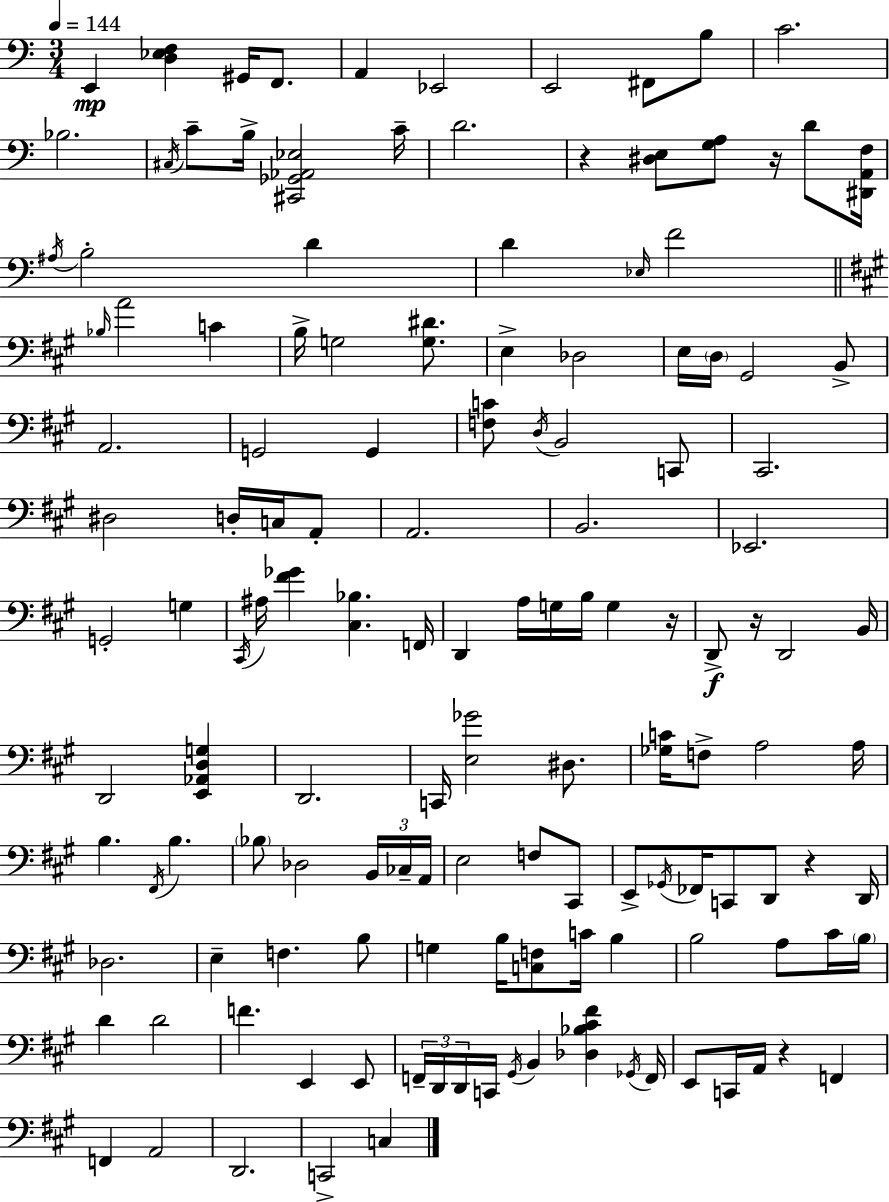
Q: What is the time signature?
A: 3/4